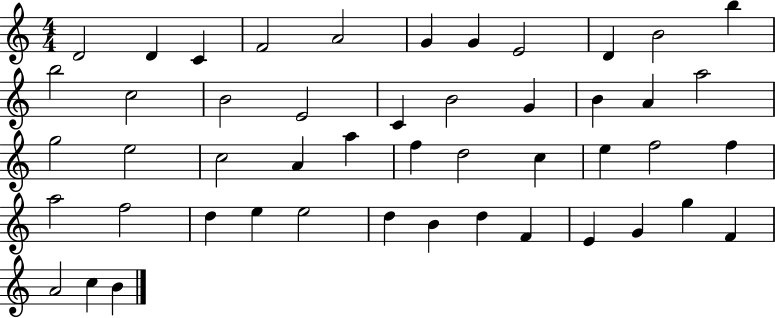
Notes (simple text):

D4/h D4/q C4/q F4/h A4/h G4/q G4/q E4/h D4/q B4/h B5/q B5/h C5/h B4/h E4/h C4/q B4/h G4/q B4/q A4/q A5/h G5/h E5/h C5/h A4/q A5/q F5/q D5/h C5/q E5/q F5/h F5/q A5/h F5/h D5/q E5/q E5/h D5/q B4/q D5/q F4/q E4/q G4/q G5/q F4/q A4/h C5/q B4/q